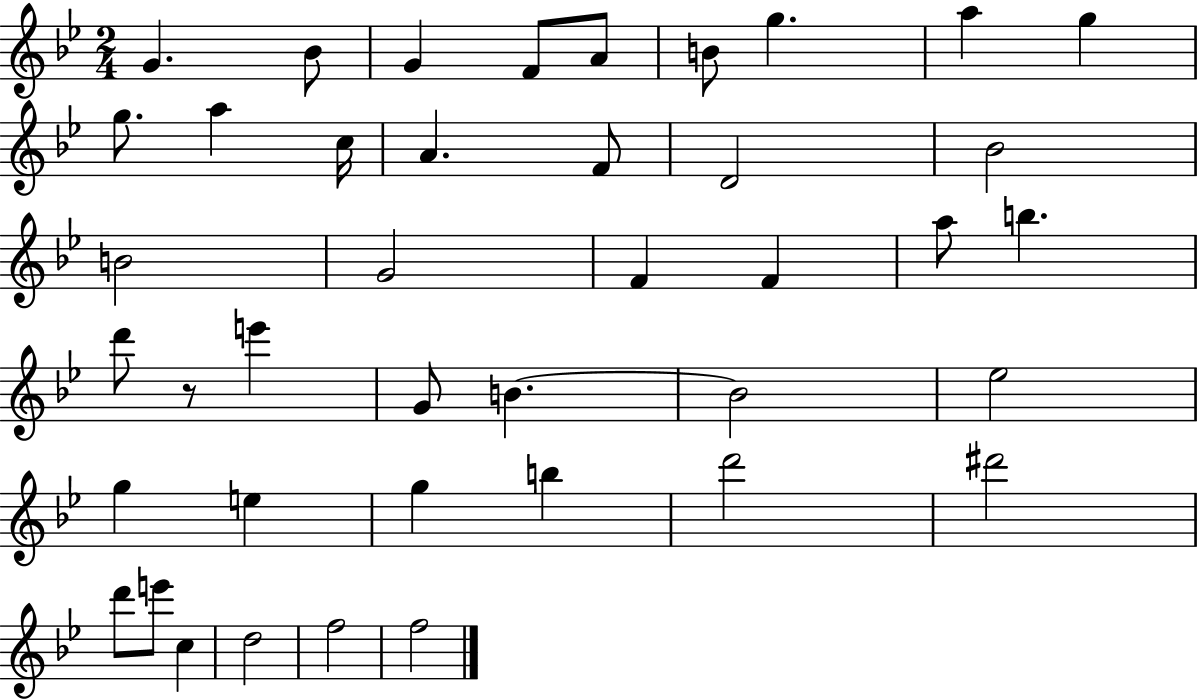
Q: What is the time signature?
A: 2/4